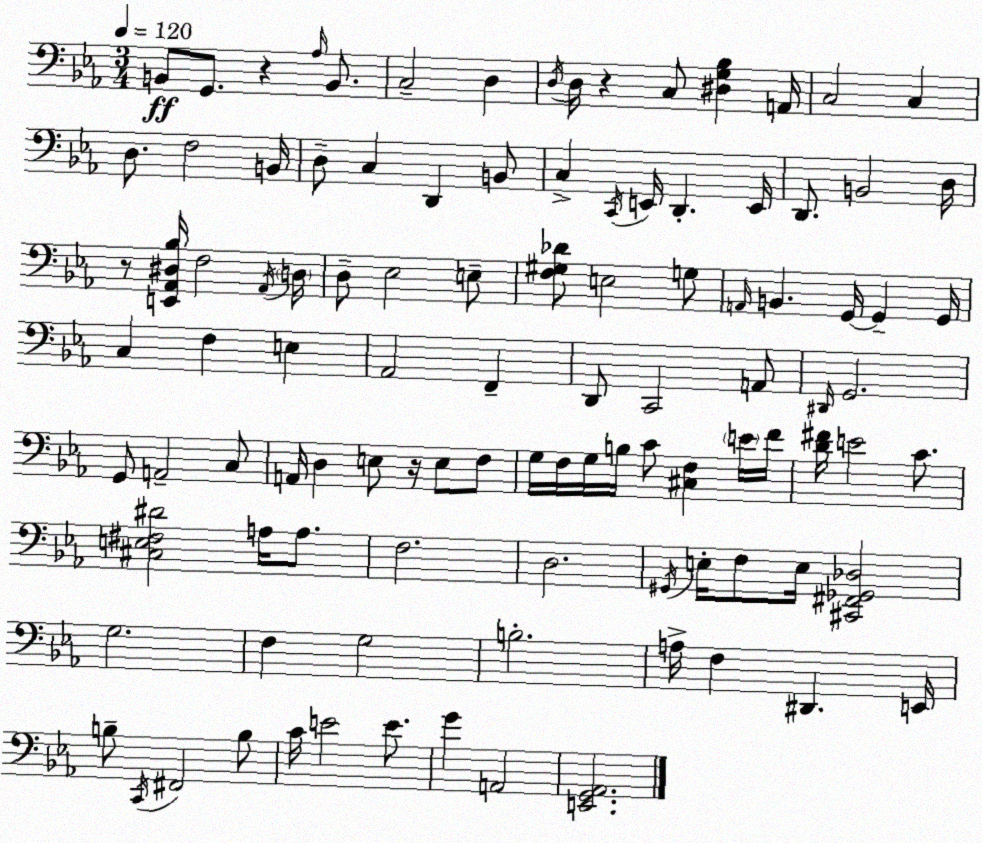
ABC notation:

X:1
T:
M:3/4
L:1/8
Q:1/4=120
K:Eb clef=bass
!ff!=B,, G,,3/2 z2 {A,/2} =B,,3/2 | !tenuto!C,4 D,2 | {/D,/2} D,/2 z2 C, [^D,G,B,]2 =A,,/2 | C,4 C,2 |
D,3/2 F,4 =B,,/2 | !tenuto!D, C,2 D,,2 =B,, | !accent!C,2 {/C,,/2} =E,,/2 .D,,3 =E,,/2 | D,,3/2 =B,,4 D,/2 |
z [=E,,A,,^D,B,]/2 F,4 {/A,,/2} =D,/2 | !tenuto!D, E,4 !tenuto!=E, | [F,^G,_D] =E,4 =G, | {=A,,/2} =B,,3 G,,/2- !tenuto!G,,2 G,,/2 |
C,2 F,2 =E,2 | A,,4 !tenuto!F,,2 | D,, C,,4 =A,, | {^D,,/2} G,,6 |
G,, !tenuto!=A,,4 C, | =A,,/2 D,2 =E, z/2 =E, F, | G,/2 F,/2 G,/2 =B,/2 C [^C,F,]2 =E/2 F/2 | [D^F]/2 =E4 C3/2 |
[^C,=E,^F,^D]4 =A,/2 =A,3/2 | F,6 | D,6 | {/^G,,/2} .=E,/2 F, =E,/2 [^C,,^F,,_G,,_D,]4 |
G,6 | F,2 G,4 | .=B,6 | !accent!=A,/2 F,2 ^D,,3 =E,,/2 |
!tenuto!=B, {/C,,/2} ^F,,4 =B, | C/2 =E4 =E3/2 | G2 =A,,4 | [=E,,G,,A,,]6 |]